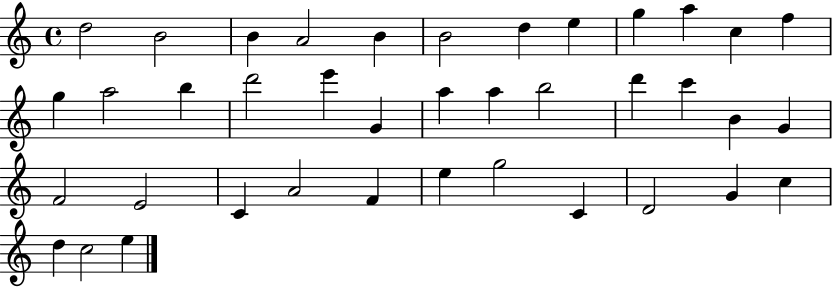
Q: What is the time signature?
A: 4/4